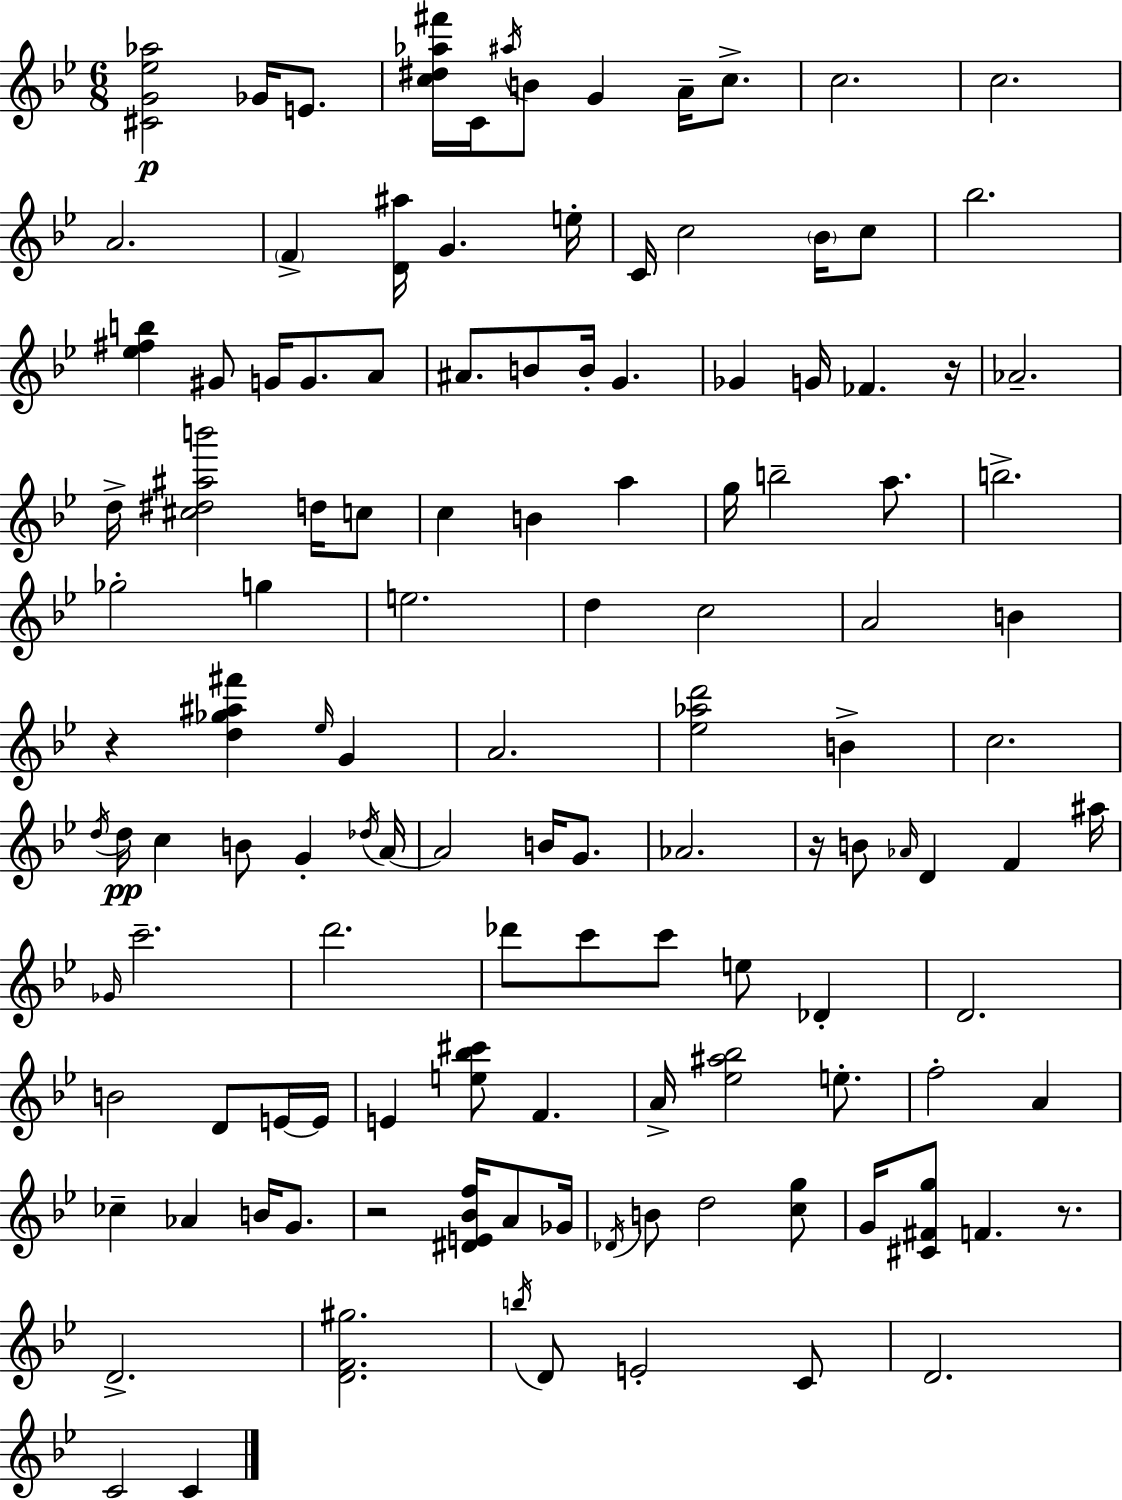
[C#4,G4,Eb5,Ab5]/h Gb4/s E4/e. [C5,D#5,Ab5,F#6]/s C4/s {A#5/s} B4/e G4/q A4/s C5/e. C5/h. C5/h. A4/h. F4/q [D4,A#5]/s G4/q. E5/s C4/s C5/h Bb4/s C5/e Bb5/h. [Eb5,F#5,B5]/q G#4/e G4/s G4/e. A4/e A#4/e. B4/e B4/s G4/q. Gb4/q G4/s Fb4/q. R/s Ab4/h. D5/s [C#5,D#5,A#5,B6]/h D5/s C5/e C5/q B4/q A5/q G5/s B5/h A5/e. B5/h. Gb5/h G5/q E5/h. D5/q C5/h A4/h B4/q R/q [D5,Gb5,A#5,F#6]/q {Eb5/s} G4/q A4/h. [Eb5,Ab5,D6]/h B4/q C5/h. {D5/s} D5/s C5/q B4/e G4/q {Db5/s} A4/s A4/h B4/s G4/e. Ab4/h. R/s B4/e {Ab4/s} D4/q F4/q A#5/s {Gb4/s} C6/h. D6/h. Db6/e C6/e C6/e E5/e Db4/q D4/h. B4/h D4/e E4/s E4/s E4/q [E5,Bb5,C#6]/e F4/q. A4/s [Eb5,A#5,Bb5]/h E5/e. F5/h A4/q Cb5/q Ab4/q B4/s G4/e. R/h [D#4,E4,Bb4,F5]/s A4/e Gb4/s {Db4/s} B4/e D5/h [C5,G5]/e G4/s [C#4,F#4,G5]/e F4/q. R/e. D4/h. [D4,F4,G#5]/h. {B5/s} D4/e E4/h C4/e D4/h. C4/h C4/q